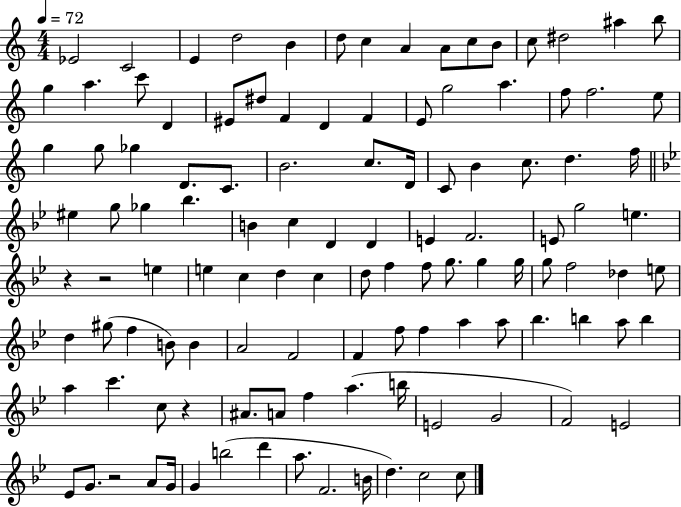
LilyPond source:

{
  \clef treble
  \numericTimeSignature
  \time 4/4
  \key c \major
  \tempo 4 = 72
  ees'2 c'2 | e'4 d''2 b'4 | d''8 c''4 a'4 a'8 c''8 b'8 | c''8 dis''2 ais''4 b''8 | \break g''4 a''4. c'''8 d'4 | eis'8 dis''8 f'4 d'4 f'4 | e'8 g''2 a''4. | f''8 f''2. e''8 | \break g''4 g''8 ges''4 d'8. c'8. | b'2. c''8. d'16 | c'8 b'4 c''8. d''4. f''16 | \bar "||" \break \key g \minor eis''4 g''8 ges''4 bes''4. | b'4 c''4 d'4 d'4 | e'4 f'2. | e'8 g''2 e''4. | \break r4 r2 e''4 | e''4 c''4 d''4 c''4 | d''8 f''4 f''8 g''8. g''4 g''16 | g''8 f''2 des''4 e''8 | \break d''4 gis''8( f''4 b'8) b'4 | a'2 f'2 | f'4 f''8 f''4 a''4 a''8 | bes''4. b''4 a''8 b''4 | \break a''4 c'''4. c''8 r4 | ais'8. a'8 f''4 a''4.( b''16 | e'2 g'2 | f'2) e'2 | \break ees'8 g'8. r2 a'8 g'16 | g'4 b''2( d'''4 | a''8. f'2. b'16 | d''4.) c''2 c''8 | \break \bar "|."
}